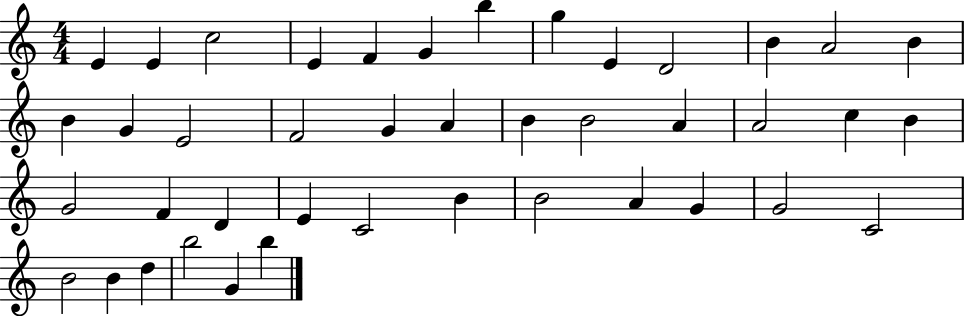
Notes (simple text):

E4/q E4/q C5/h E4/q F4/q G4/q B5/q G5/q E4/q D4/h B4/q A4/h B4/q B4/q G4/q E4/h F4/h G4/q A4/q B4/q B4/h A4/q A4/h C5/q B4/q G4/h F4/q D4/q E4/q C4/h B4/q B4/h A4/q G4/q G4/h C4/h B4/h B4/q D5/q B5/h G4/q B5/q